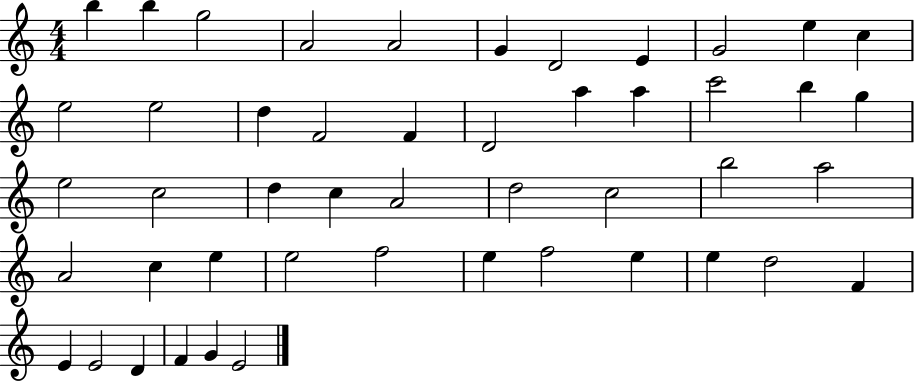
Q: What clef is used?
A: treble